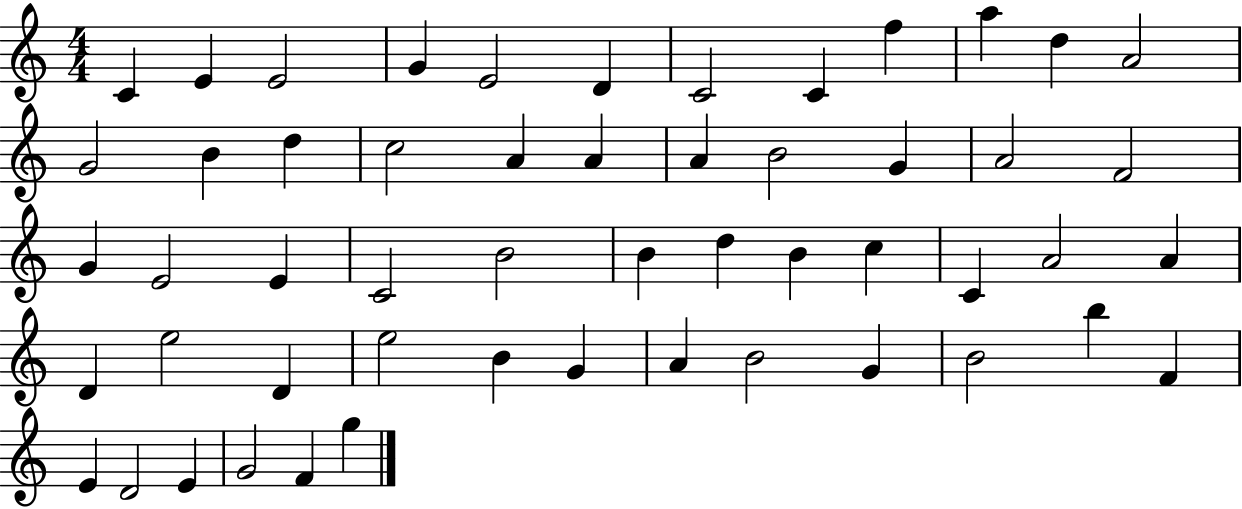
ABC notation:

X:1
T:
M:4/4
L:1/8
K:C
C2 E2 E4 | G2 E4 D2 | C4 C2 f2 | a2 d2 A4 |
G4 B2 d2 | c4 A2 A2 | A2 B4 G2 | A4 F4 |
G2 E4 E2 | C4 B4 | B2 d2 B2 c2 | C2 A4 A2 |
D2 e4 D2 | e4 B2 G2 | A2 B4 G2 | B4 b2 F2 |
E2 D4 E2 | G4 F2 g2 |]